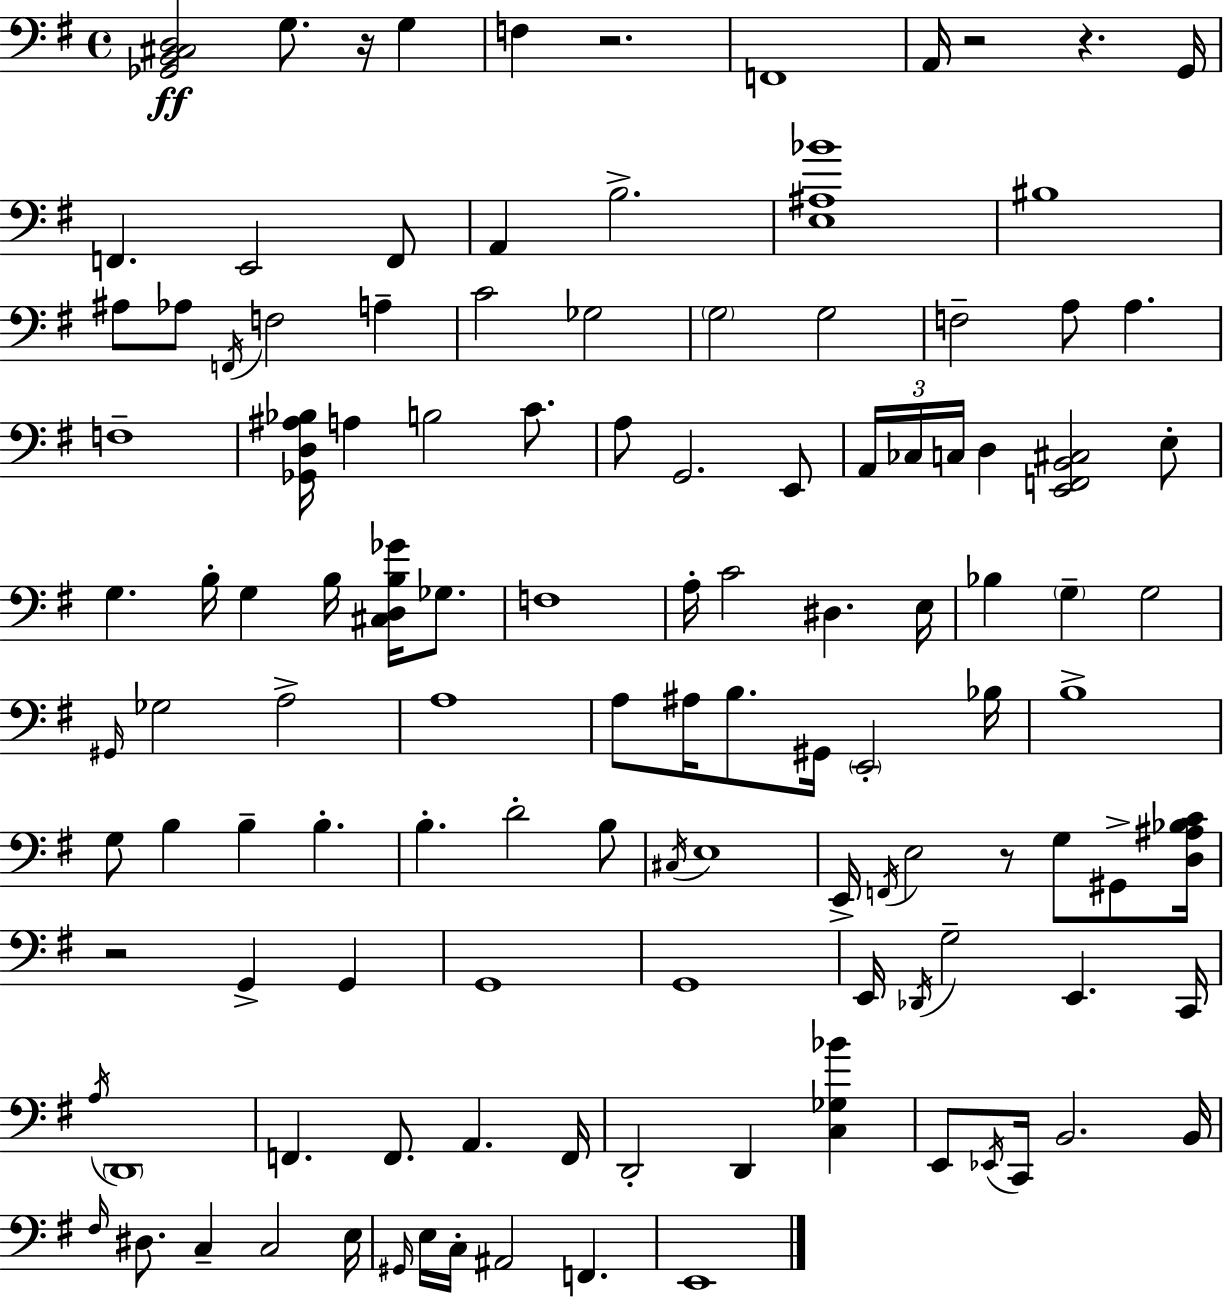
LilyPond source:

{
  \clef bass
  \time 4/4
  \defaultTimeSignature
  \key g \major
  <ges, b, cis d>2\ff g8. r16 g4 | f4 r2. | f,1 | a,16 r2 r4. g,16 | \break f,4. e,2 f,8 | a,4 b2.-> | <e ais bes'>1 | bis1 | \break ais8 aes8 \acciaccatura { f,16 } f2 a4-- | c'2 ges2 | \parenthesize g2 g2 | f2-- a8 a4. | \break f1-- | <ges, d ais bes>16 a4 b2 c'8. | a8 g,2. e,8 | \tuplet 3/2 { a,16 ces16 c16 } d4 <e, f, b, cis>2 e8-. | \break g4. b16-. g4 b16 <cis d b ges'>16 ges8. | f1 | a16-. c'2 dis4. e16 | bes4 \parenthesize g4-- g2 | \break \grace { gis,16 } ges2 a2-> | a1 | a8 ais16 b8. gis,16 \parenthesize e,2-. bes16 | b1-> | \break g8 b4 b4-- b4.-. | b4.-. d'2-. b8 | \acciaccatura { cis16 } e1 | e,16-> \acciaccatura { f,16 } e2 r8 g8 gis,8-> <d ais bes c'>16 | \break r2 g,4-> g,4 | g,1 | g,1 | e,16 \acciaccatura { des,16 } g2-- e,4. c,16 | \break \acciaccatura { a16 } \parenthesize d,1 | f,4. f,8. a,4. f,16 | d,2-. d,4 <c ges bes'>4 | e,8 \acciaccatura { ees,16 } c,16 b,2. b,16 | \break \grace { fis16 } dis8. c4-- c2 e16 | \grace { gis,16 } e16 c16-. ais,2 f,4. | e,1 | \bar "|."
}